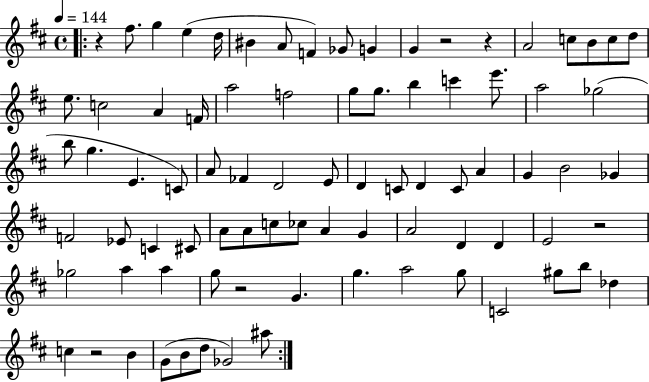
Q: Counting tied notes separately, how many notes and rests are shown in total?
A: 83